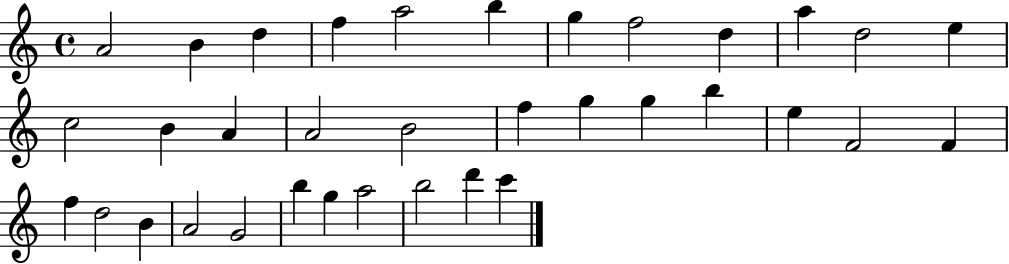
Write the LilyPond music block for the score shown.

{
  \clef treble
  \time 4/4
  \defaultTimeSignature
  \key c \major
  a'2 b'4 d''4 | f''4 a''2 b''4 | g''4 f''2 d''4 | a''4 d''2 e''4 | \break c''2 b'4 a'4 | a'2 b'2 | f''4 g''4 g''4 b''4 | e''4 f'2 f'4 | \break f''4 d''2 b'4 | a'2 g'2 | b''4 g''4 a''2 | b''2 d'''4 c'''4 | \break \bar "|."
}